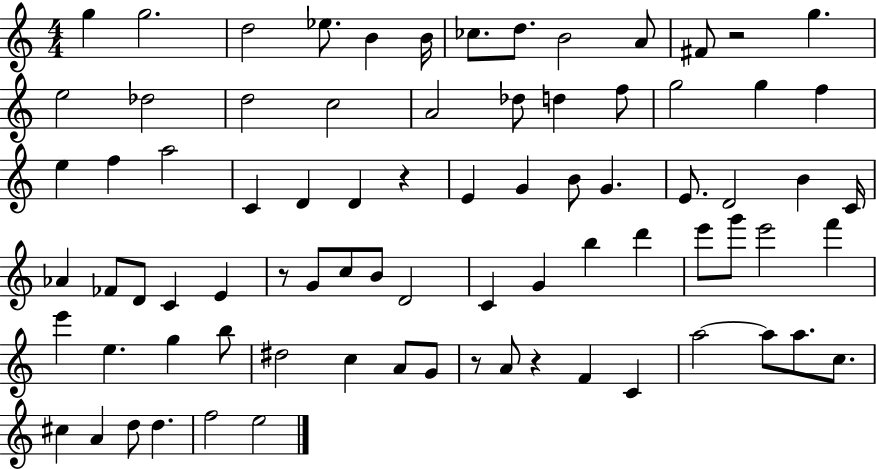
G5/q G5/h. D5/h Eb5/e. B4/q B4/s Cb5/e. D5/e. B4/h A4/e F#4/e R/h G5/q. E5/h Db5/h D5/h C5/h A4/h Db5/e D5/q F5/e G5/h G5/q F5/q E5/q F5/q A5/h C4/q D4/q D4/q R/q E4/q G4/q B4/e G4/q. E4/e. D4/h B4/q C4/s Ab4/q Fb4/e D4/e C4/q E4/q R/e G4/e C5/e B4/e D4/h C4/q G4/q B5/q D6/q E6/e G6/e E6/h F6/q E6/q E5/q. G5/q B5/e D#5/h C5/q A4/e G4/e R/e A4/e R/q F4/q C4/q A5/h A5/e A5/e. C5/e. C#5/q A4/q D5/e D5/q. F5/h E5/h